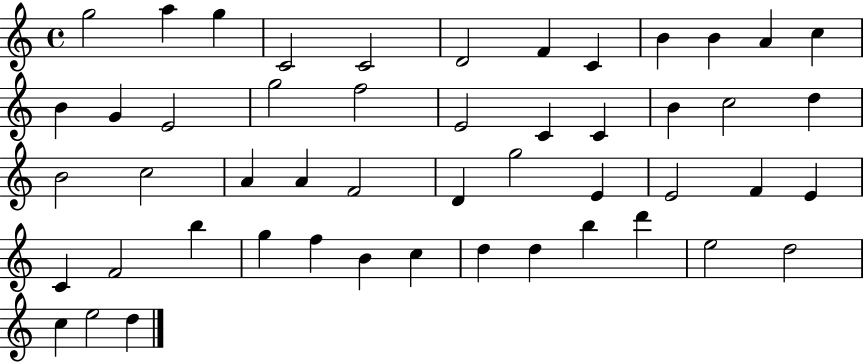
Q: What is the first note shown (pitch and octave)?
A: G5